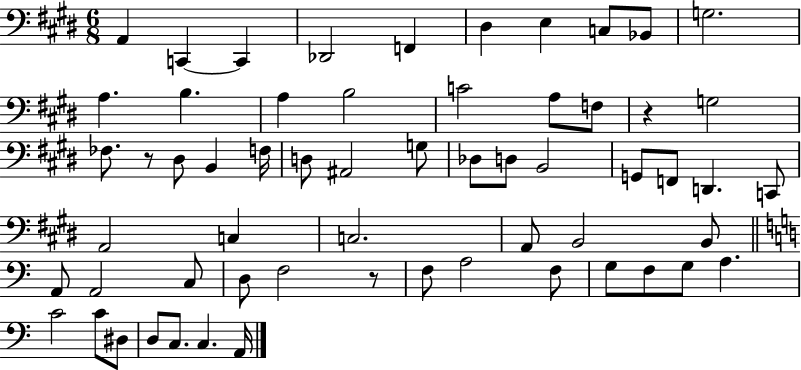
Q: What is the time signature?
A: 6/8